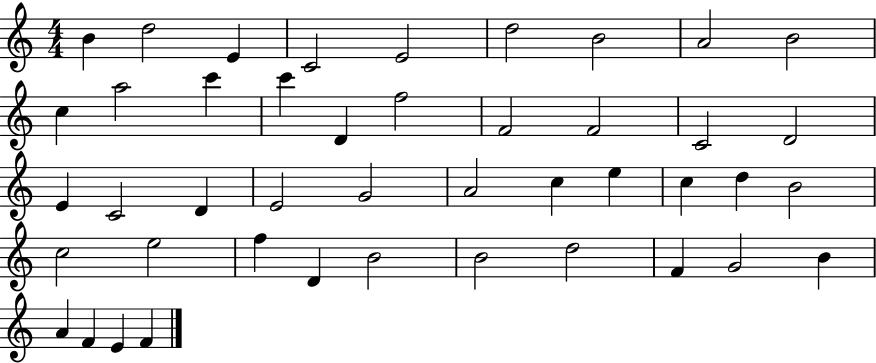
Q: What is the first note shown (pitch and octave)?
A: B4